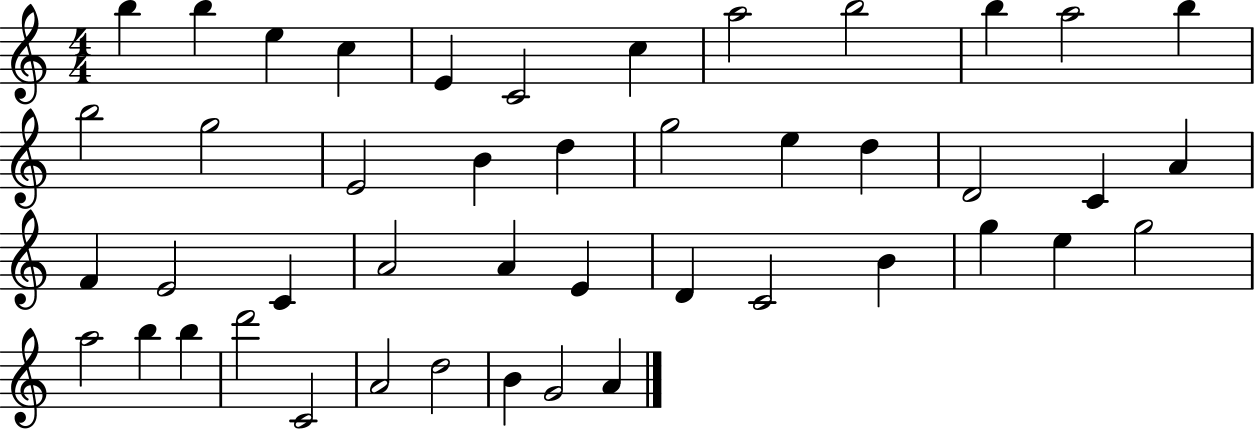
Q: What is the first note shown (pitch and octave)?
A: B5